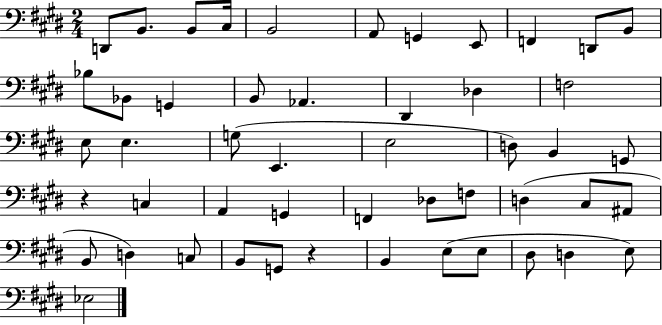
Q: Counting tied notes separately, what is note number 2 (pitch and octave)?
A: B2